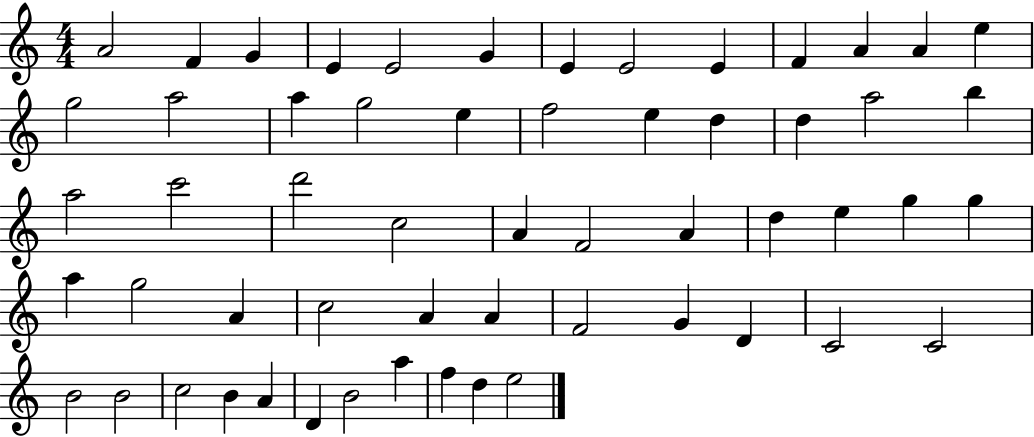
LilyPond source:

{
  \clef treble
  \numericTimeSignature
  \time 4/4
  \key c \major
  a'2 f'4 g'4 | e'4 e'2 g'4 | e'4 e'2 e'4 | f'4 a'4 a'4 e''4 | \break g''2 a''2 | a''4 g''2 e''4 | f''2 e''4 d''4 | d''4 a''2 b''4 | \break a''2 c'''2 | d'''2 c''2 | a'4 f'2 a'4 | d''4 e''4 g''4 g''4 | \break a''4 g''2 a'4 | c''2 a'4 a'4 | f'2 g'4 d'4 | c'2 c'2 | \break b'2 b'2 | c''2 b'4 a'4 | d'4 b'2 a''4 | f''4 d''4 e''2 | \break \bar "|."
}